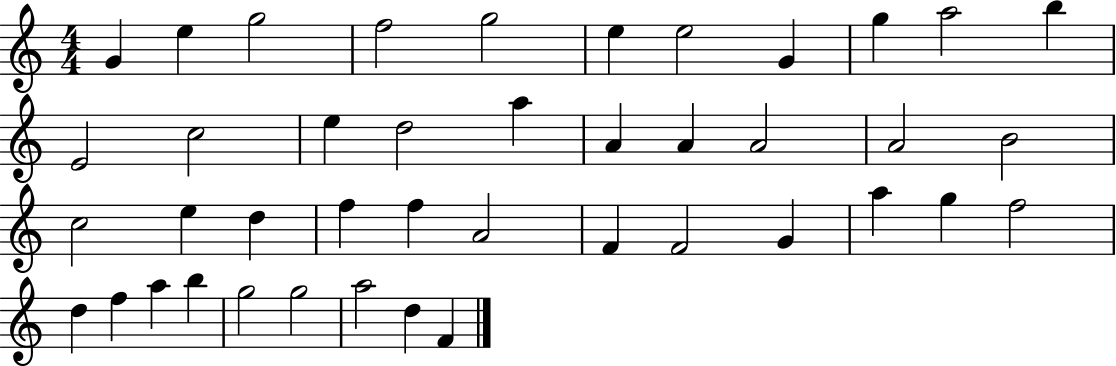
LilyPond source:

{
  \clef treble
  \numericTimeSignature
  \time 4/4
  \key c \major
  g'4 e''4 g''2 | f''2 g''2 | e''4 e''2 g'4 | g''4 a''2 b''4 | \break e'2 c''2 | e''4 d''2 a''4 | a'4 a'4 a'2 | a'2 b'2 | \break c''2 e''4 d''4 | f''4 f''4 a'2 | f'4 f'2 g'4 | a''4 g''4 f''2 | \break d''4 f''4 a''4 b''4 | g''2 g''2 | a''2 d''4 f'4 | \bar "|."
}